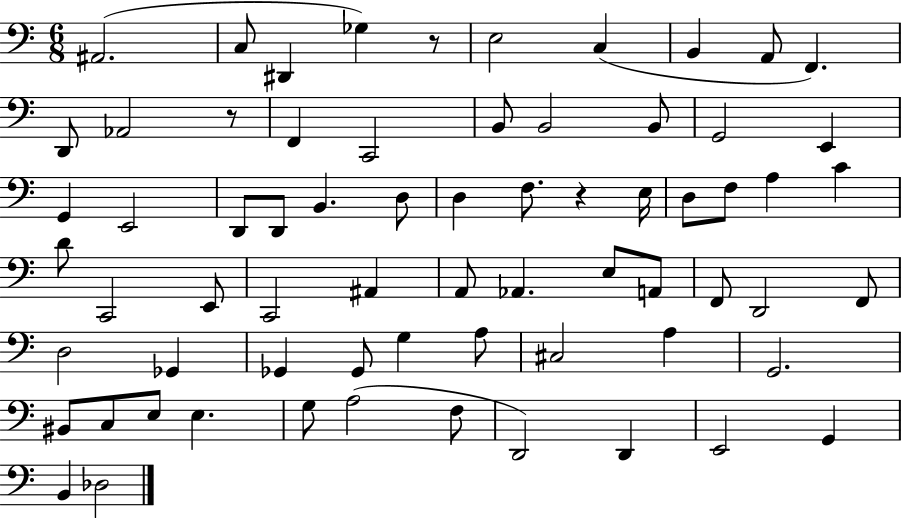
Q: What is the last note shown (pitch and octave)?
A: Db3